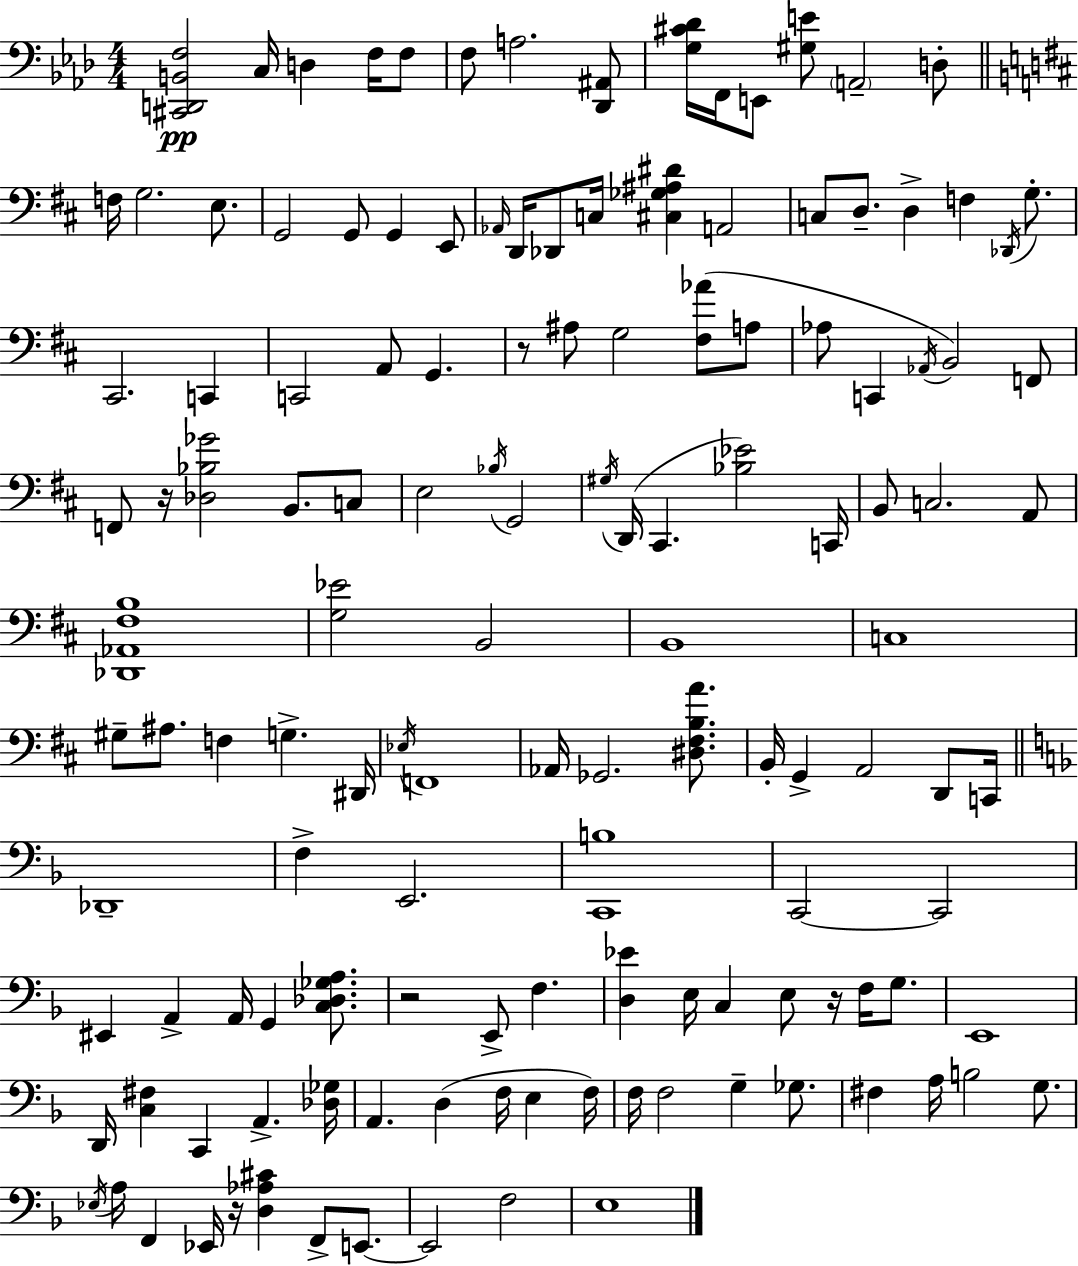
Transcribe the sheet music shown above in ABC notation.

X:1
T:
M:4/4
L:1/8
K:Fm clef=bass
!pp![^C,,=D,,=B,,F,]4 =C,/2 =D,2 F,/2 F, | F, =A,6 [D,,^A,,] | [G,^CD]/2 F,,/2 =E,, [^G,=E] !tenuto!=A,,4 .=D, ||
K:D clef=bass
=F,/2 G,6 E,3/2 | G,,4 G,, G,,2 E,, | {_A,,/2} D,,/2 _D,, =C,/2 [^C,_G,^A,^D]2 =A,,4 | =C, !tenuto!D,3/2 !accent!D,2 =F,2 {/_D,,/2} .G,3/2 |
C,,6 =C,,2 | =C,,4 A,, G,,3 | z ^A, G,4 ([F,_A] =A, | _A, =C,,2 {/_A,,/2} B,,4) =F,, |
=F,, z/2 [_D,_B,_G]4 =B,,3/2 =C, | E,4 {/_B,/2} G,,4 | {/^G,/2} (D,,/2 C,,3 [_B,_E]4) =C,,/2 | B,, =C,6 A,, |
[_D,,_A,,F,B,]8 | [G,_E]4 B,,4 | B,,8 | =C,8 |
!tenuto!^G, ^A,3/2 =F,2 !accent!=G,3 ^D,,/2 | {/_E,/2} =F,,8 | _A,,/2 _G,,6 [^D,F,B,=A]3/2 | .B,,/2 !accent!G,,2 A,,4 D,, =C,,/2 ||
K:F clef=bass
!tenuto!_D,,8 | !accent!F,2 E,,6 | [C,,=B,]8 | C,,4- C,,4 |
^E,,2 !accent!A,,2 A,,/2 G,,2 [C,_D,_G,A,]3/2 | z4 !accent!E,, F,3 | [D,_E]2 =E,/2 C,2 =E, z/2 F,/2 G,3/2 | E,,8 |
D,,/2 [C,^F,]2 C,,2 !accent!A,,3 [_D,_G,]/2 | A,,3 (D,2 F,/2 E,2 F,/2) | F,/2 F,4 !tenuto!G,2 _G,3/2 | ^F,2 A,/2 =B,4 G,3/2 |
{/_E,/2} A,/2 F,,2 _E,,/2 z/2 [D,_A,^C]2 !accent!F,, =E,,3/2- | E,,4 F,4 | E,8 |]